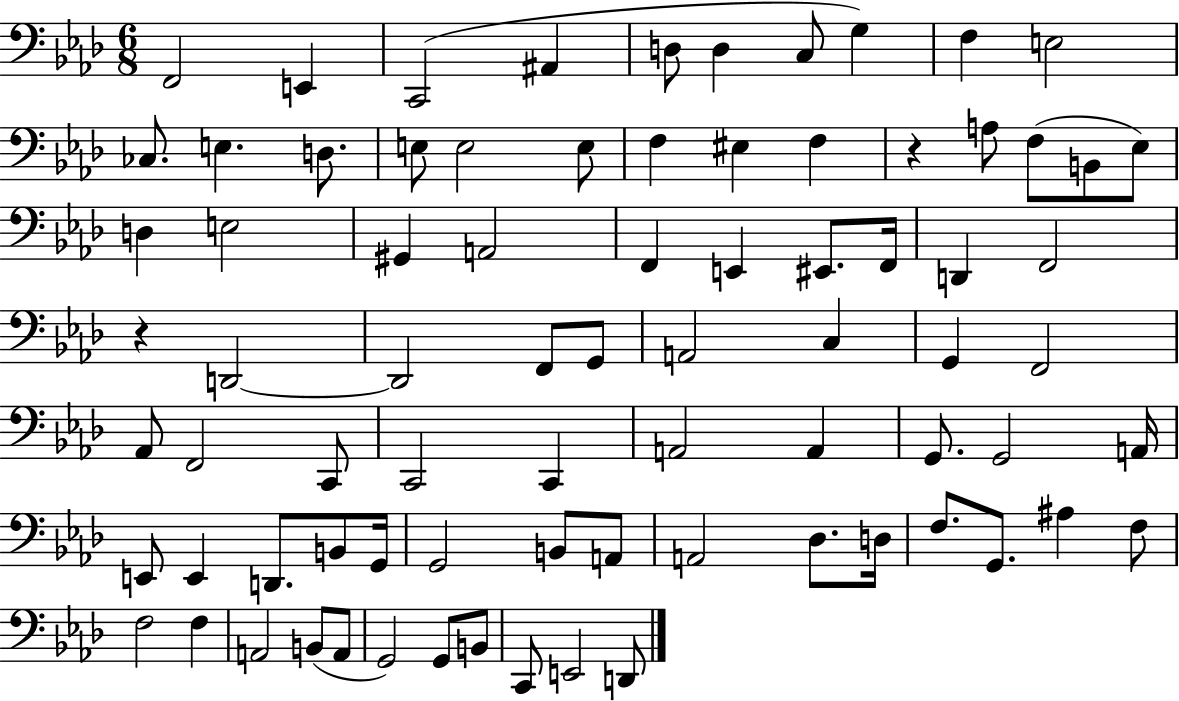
{
  \clef bass
  \numericTimeSignature
  \time 6/8
  \key aes \major
  f,2 e,4 | c,2( ais,4 | d8 d4 c8 g4) | f4 e2 | \break ces8. e4. d8. | e8 e2 e8 | f4 eis4 f4 | r4 a8 f8( b,8 ees8) | \break d4 e2 | gis,4 a,2 | f,4 e,4 eis,8. f,16 | d,4 f,2 | \break r4 d,2~ | d,2 f,8 g,8 | a,2 c4 | g,4 f,2 | \break aes,8 f,2 c,8 | c,2 c,4 | a,2 a,4 | g,8. g,2 a,16 | \break e,8 e,4 d,8. b,8 g,16 | g,2 b,8 a,8 | a,2 des8. d16 | f8. g,8. ais4 f8 | \break f2 f4 | a,2 b,8( a,8 | g,2) g,8 b,8 | c,8 e,2 d,8 | \break \bar "|."
}